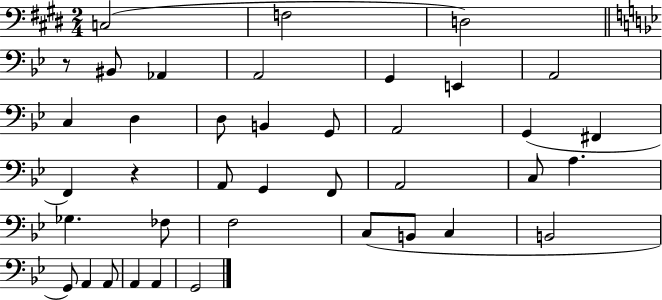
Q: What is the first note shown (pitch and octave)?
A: C3